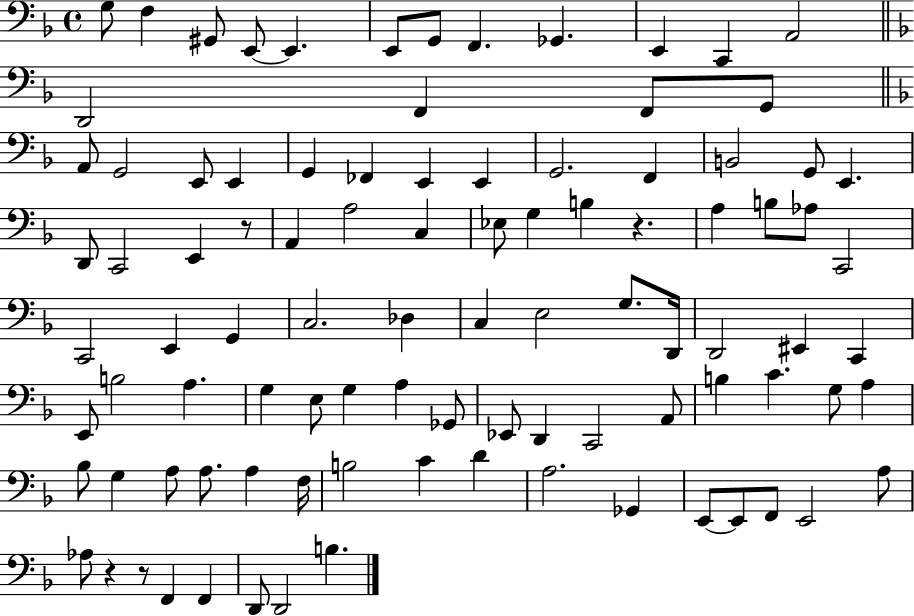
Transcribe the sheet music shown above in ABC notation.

X:1
T:
M:C
L:1/8
K:F clef=bass
G, F,2 ^G,, E,,- E,,3 | E,, G,, F,,3 _G,,3 | E,,2 C,,2 A,,4 ||
K:Dm clef=bass
D,,4 F,,2 F,, G,, ||
K:F clef=bass
A,, G,,4 E,, E,,2 | G,,2 _F,,2 E,,2 E,,2 | G,,6 F,,2 | =B,,4 G,, E,,3 |
D,, C,,4 E,,2 z | A,,2 A,4 C,2 | _E, G,2 =B,2 z3 | A,2 =B, _A, C,,4 |
C,,4 E,,2 G,,2 | C,6 _D,2 | C,2 E,4 G,3/2 D,,/2 | D,,4 ^E,,2 C,,2 |
E,, =B,4 A,3 | G,2 E, G,2 A,2 _G,, | _E,, D,,2 C,,4 A,, | =B,2 C3 G, A,2 |
B, G,2 A, A,3/2 A,2 F,/2 | =B,4 C2 D2 | A,6 _G,,2 | E,,- E,, F,, E,,4 A, |
_A, z2 z F,,2 F,,2 | D,, D,,4 =B,3 |]